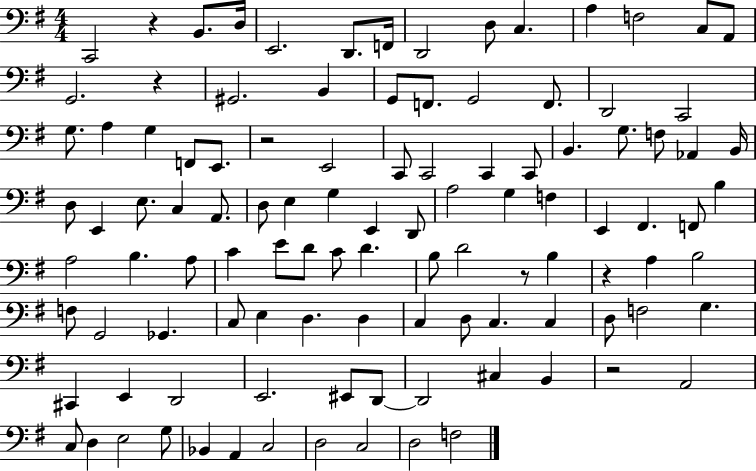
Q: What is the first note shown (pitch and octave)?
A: C2